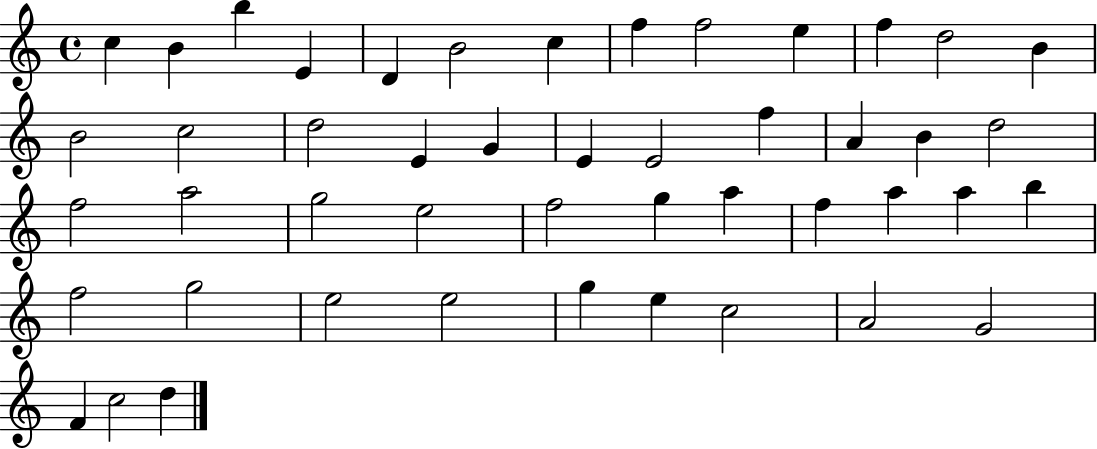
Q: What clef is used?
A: treble